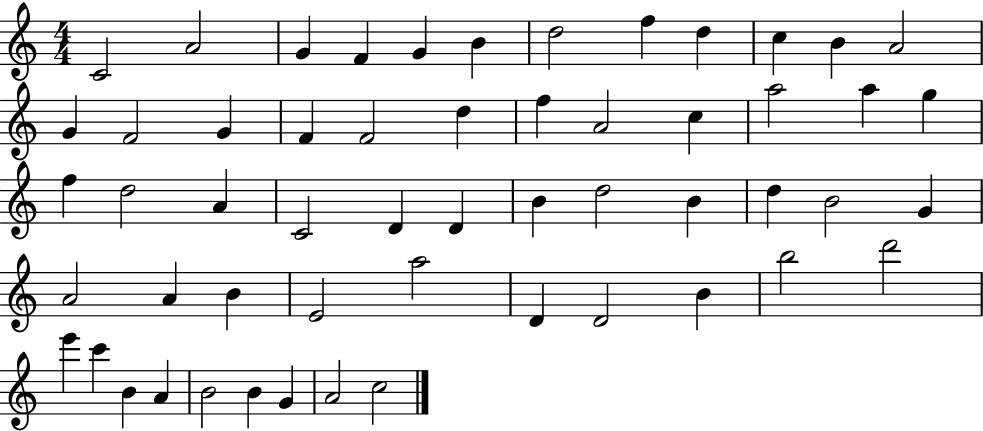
C4/h A4/h G4/q F4/q G4/q B4/q D5/h F5/q D5/q C5/q B4/q A4/h G4/q F4/h G4/q F4/q F4/h D5/q F5/q A4/h C5/q A5/h A5/q G5/q F5/q D5/h A4/q C4/h D4/q D4/q B4/q D5/h B4/q D5/q B4/h G4/q A4/h A4/q B4/q E4/h A5/h D4/q D4/h B4/q B5/h D6/h E6/q C6/q B4/q A4/q B4/h B4/q G4/q A4/h C5/h